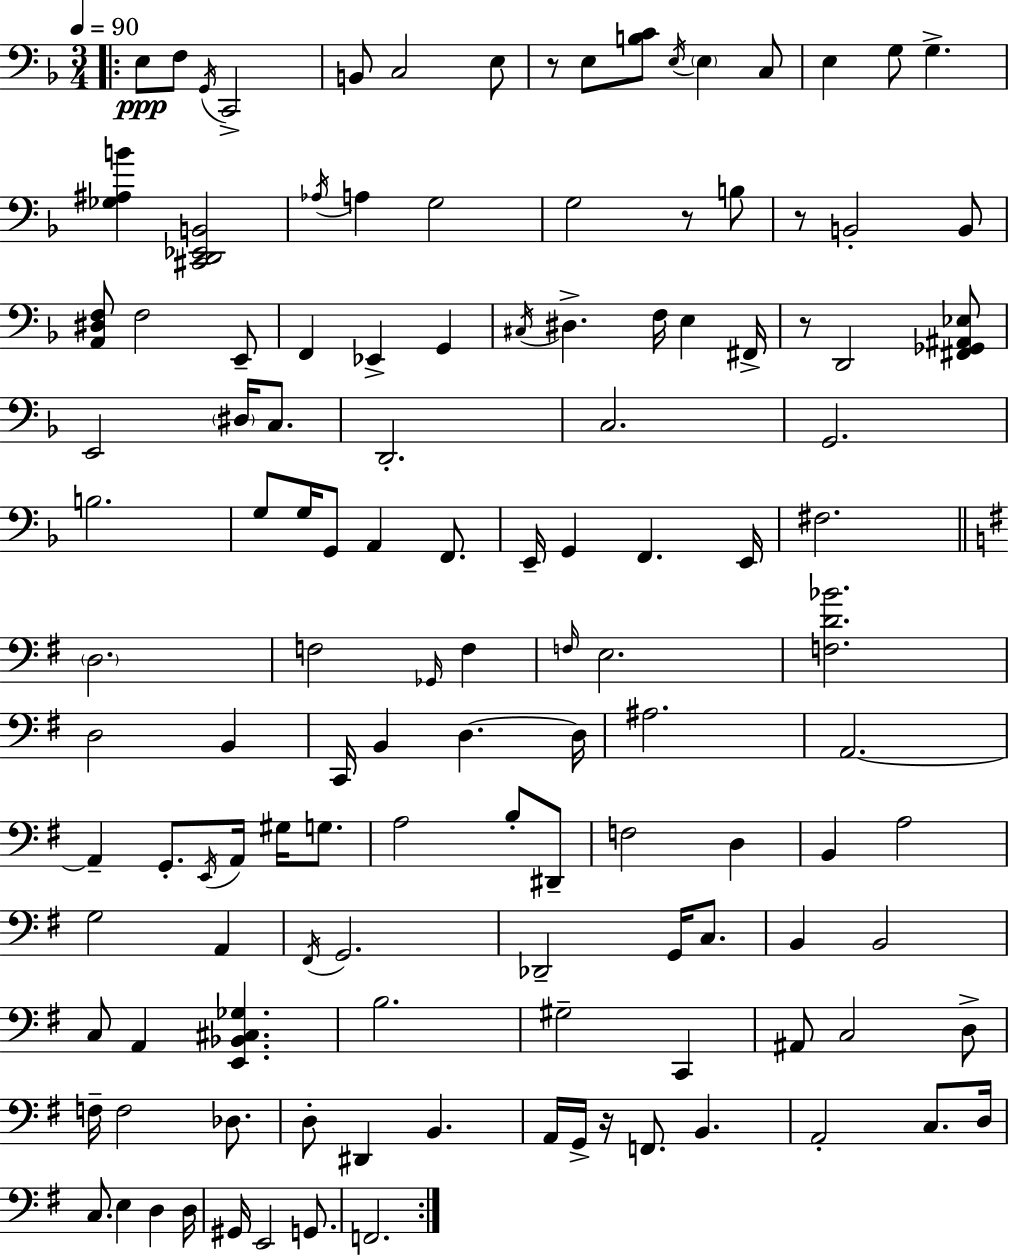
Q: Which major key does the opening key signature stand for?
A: F major